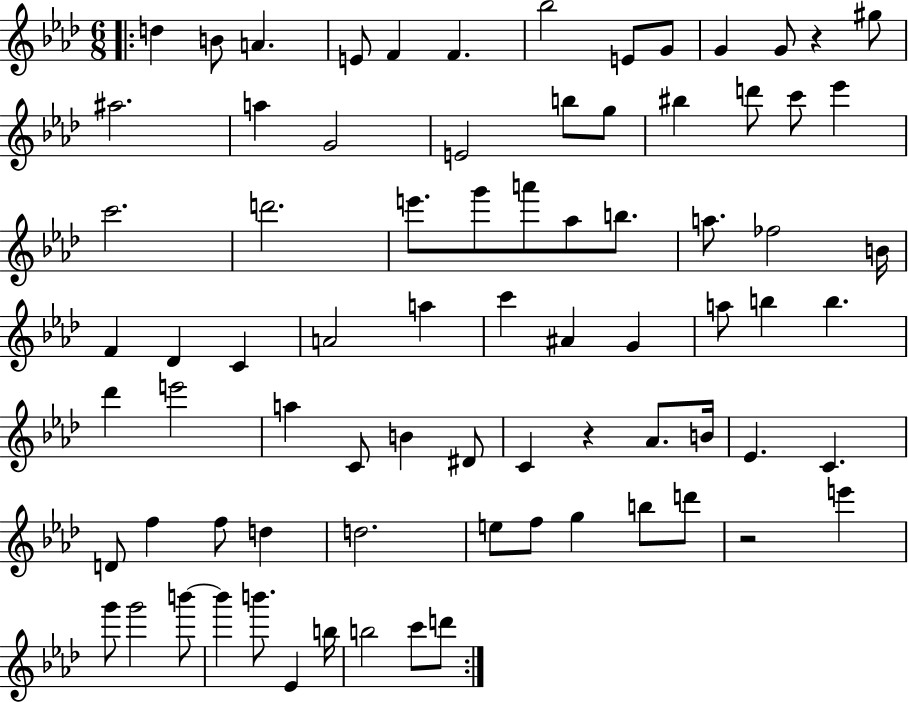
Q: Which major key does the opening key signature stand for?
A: Ab major